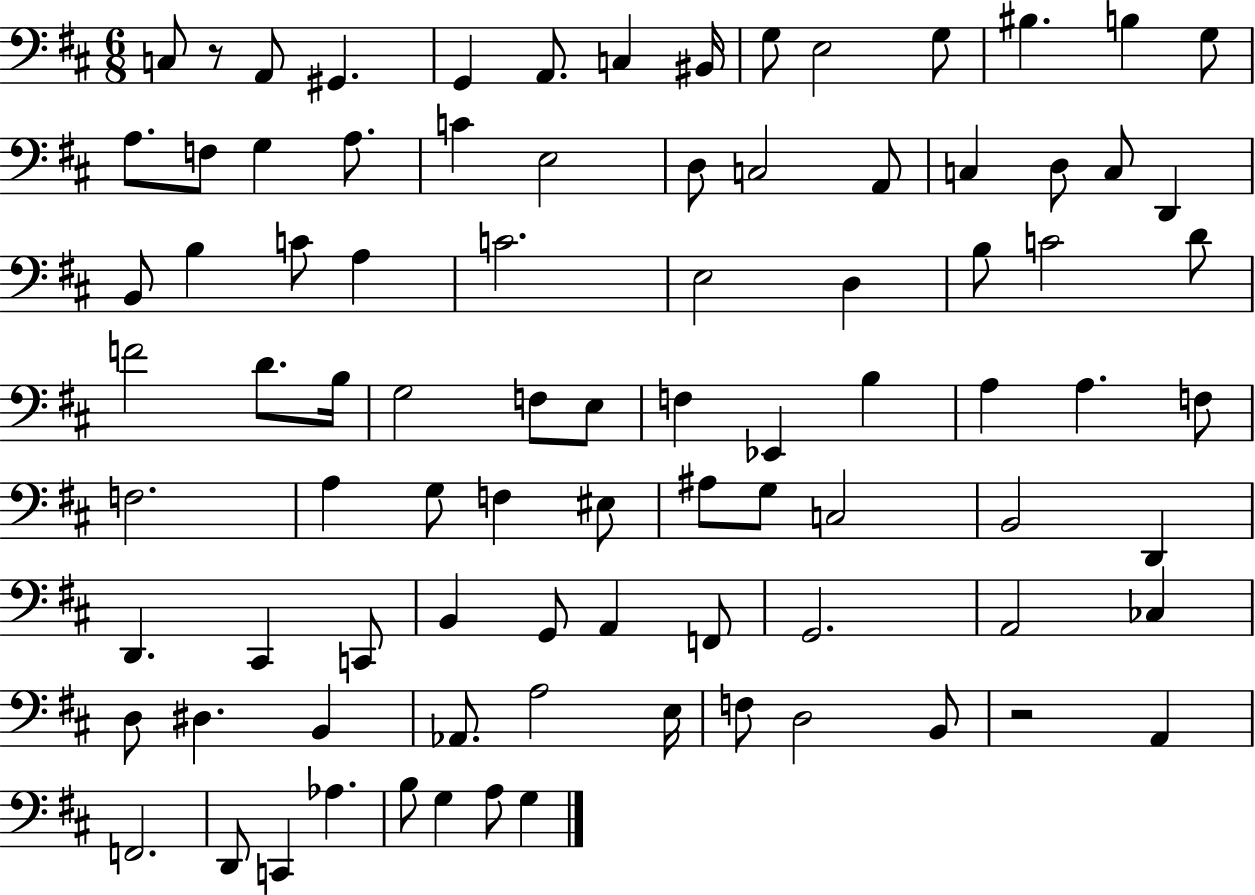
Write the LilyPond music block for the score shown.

{
  \clef bass
  \numericTimeSignature
  \time 6/8
  \key d \major
  c8 r8 a,8 gis,4. | g,4 a,8. c4 bis,16 | g8 e2 g8 | bis4. b4 g8 | \break a8. f8 g4 a8. | c'4 e2 | d8 c2 a,8 | c4 d8 c8 d,4 | \break b,8 b4 c'8 a4 | c'2. | e2 d4 | b8 c'2 d'8 | \break f'2 d'8. b16 | g2 f8 e8 | f4 ees,4 b4 | a4 a4. f8 | \break f2. | a4 g8 f4 eis8 | ais8 g8 c2 | b,2 d,4 | \break d,4. cis,4 c,8 | b,4 g,8 a,4 f,8 | g,2. | a,2 ces4 | \break d8 dis4. b,4 | aes,8. a2 e16 | f8 d2 b,8 | r2 a,4 | \break f,2. | d,8 c,4 aes4. | b8 g4 a8 g4 | \bar "|."
}